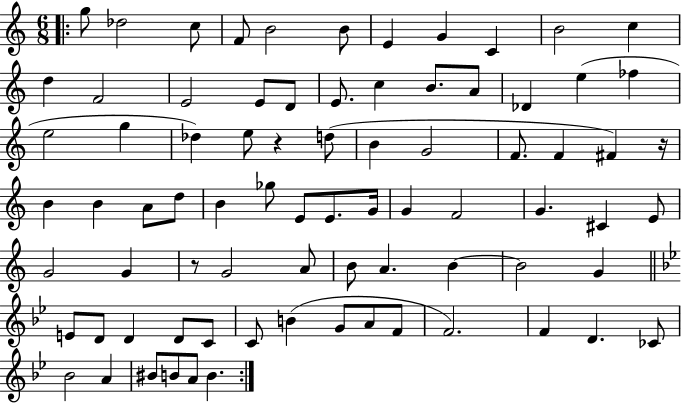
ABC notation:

X:1
T:
M:6/8
L:1/8
K:C
|: g _d4 c | F B4 B | E2 G2 C2 | B4 c2 |
d2 F4 | E4 E D | E3/2 c2 B3/2 A | _D2 (e2 _f2 |
e4 g2 | _d2) e z2 (=d | B2 G4 | F3/2 F2 ^F2) z/2 |
B2 B2 A d | B2 _g E E3/2 =G/2 | G2 F4 | G3 ^C2 E |
G4 G2 | z G4 A | B A3 B2- | B4 G2 ||
K:Gm
=E D D2 D C | C (=B2 G A F | F6) | F2 D3 _C |
B4 A2 | ^B =B A =B3 :|